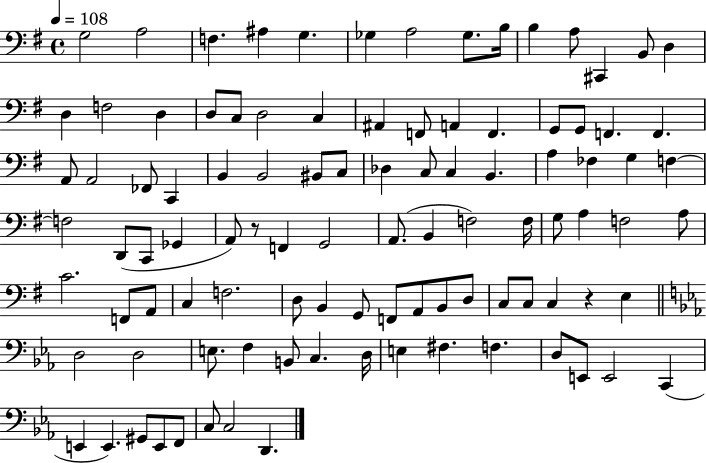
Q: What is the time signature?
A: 4/4